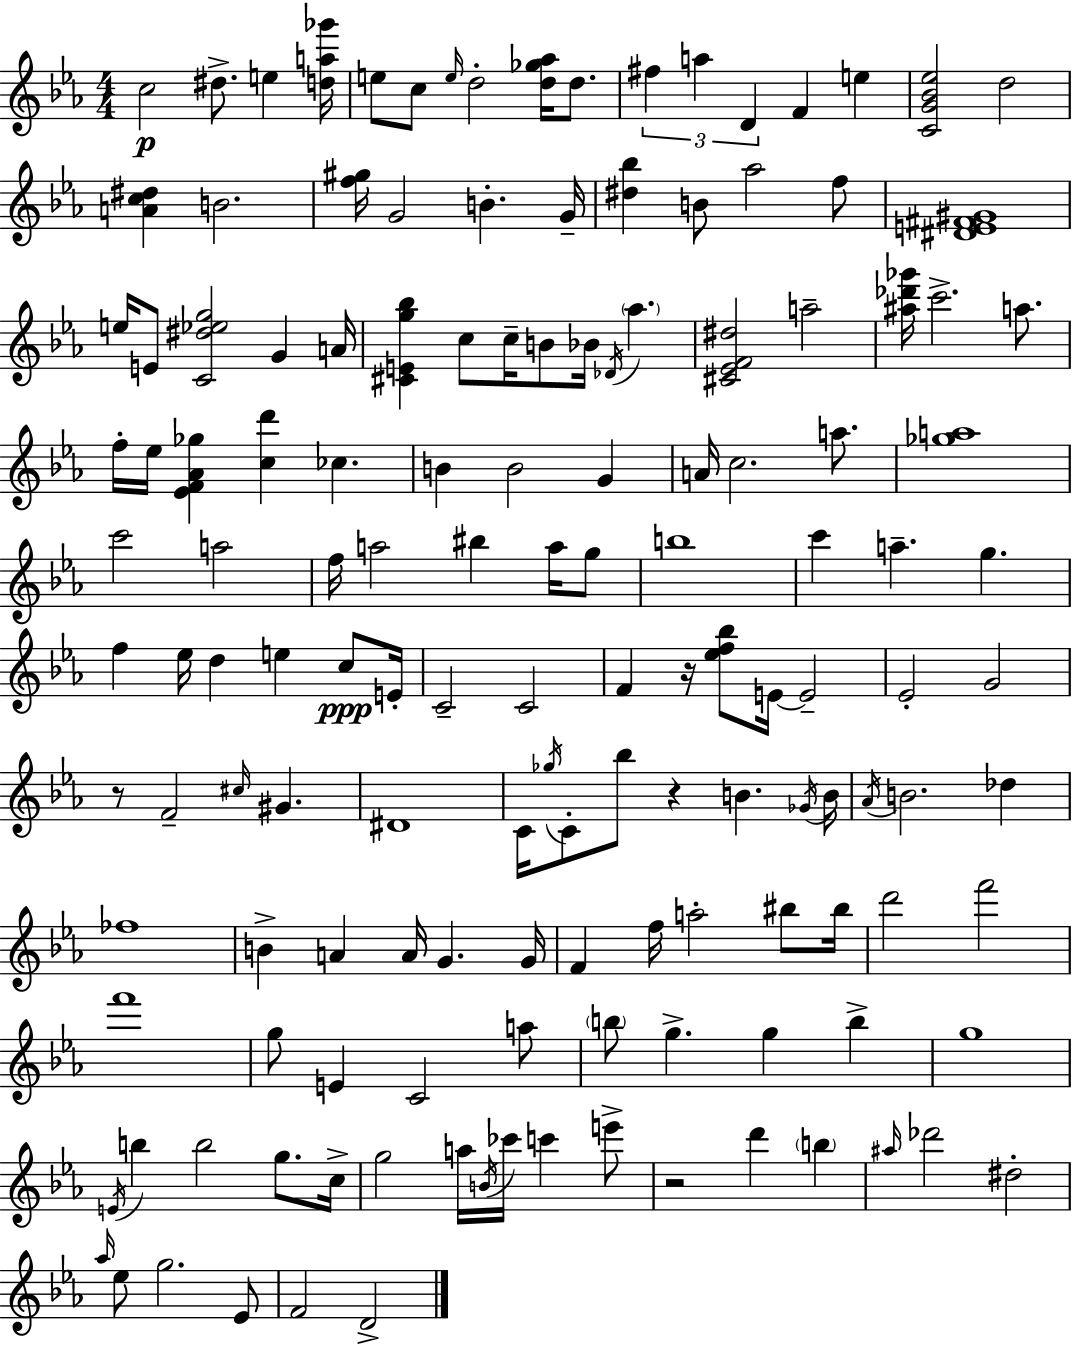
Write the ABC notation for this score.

X:1
T:
M:4/4
L:1/8
K:Cm
!p!c4 !accent!^d3/2 =e2 [=d=a_g']/2 | =e c {=e/2} .d4 [d_ga]/2 d3/2 | (3^f2 =a2 D2 =F2 =e2 | [CGBe]4 d4 |
[=Ac^d]2 =B6 | [f^g]/2 =G4 .=B3 !tenuto!=G/2 | [^db]2 =B a4 f | [^D=E^F^G]8 |
=e/2 =E [C^d_eg]4 G2 =A/2 | [^C=Egb]2 =c !tenuto!=c/2 =B _B/2 {/_D/2} a3 | [^CEF^d]4 !tenuto!=a4 | [^a_d'_g']/2 !accent!c'6 =a3/2 |
.f/2 e/2 [EFA_g]2 [cd']2 _c3 | =B2 =B4 G2 | =A/2 c6 =a3/2 | [_g=a]8 |
c'4 =a4 | f/2 =a4 ^b2 =a/2 g | =b8 | c'2 !tenuto!=a3 g3 |
f2 e/2 d2 =e2 !ppp!c .=E/2 | !tenuto!C4 C4 | F2 z/2 [efb] =E/2- !tenuto!=E4 | .E4 G4 |
z !tenuto!F4 {^c/2} ^G3 | ^D8 | C/2 {/_g/2} .C b z2 =B3 {/_G/2} =B/2 | {/A/2} =B6 _d2 |
_f8 | !accent!=B2 =A2 =A/2 G3 G/2 | F2 f/2 .=a4 ^b ^b/2 | d'4 f'4 |
f'8 | g =E2 C4 =a | =b !accent!g3 g2 !accent!=b2 | g8 |
{/=E/2} =b2 =b4 g3/2 !accent!c/2 | g4 =a/2 {/=B/2} _c'/2 =c'2 !accent!=e' | z4 d'2 =b2 | {^a/2} _d'4 .^d4 |
{a/2} e g6 E | F4 !accent!D4 |]